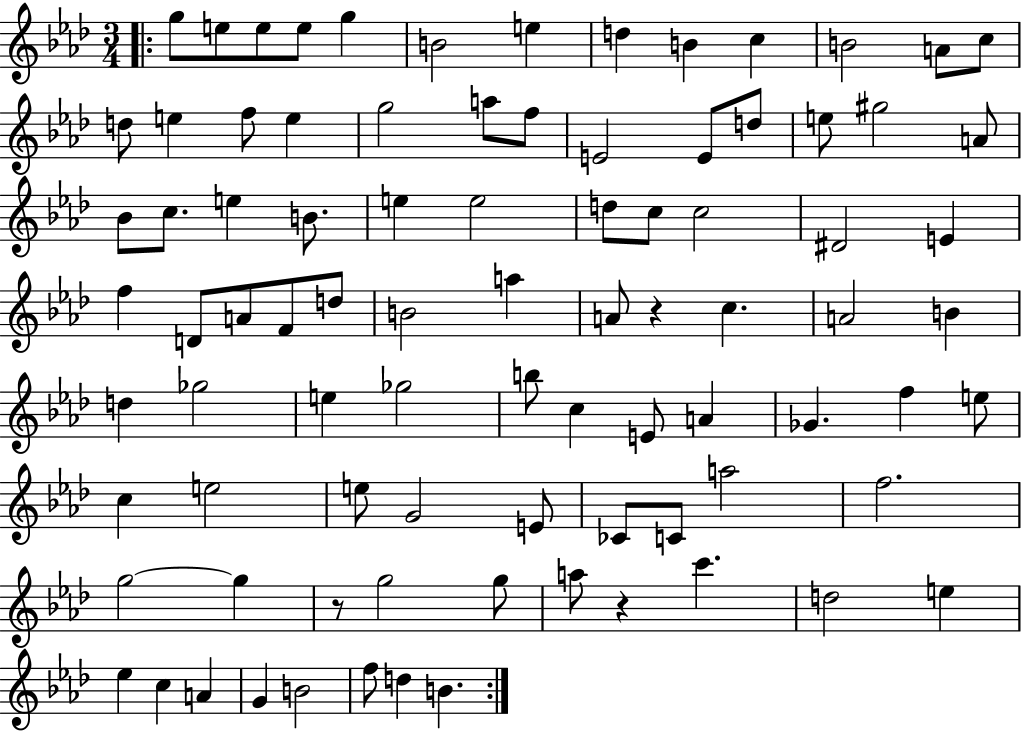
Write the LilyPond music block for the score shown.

{
  \clef treble
  \numericTimeSignature
  \time 3/4
  \key aes \major
  \repeat volta 2 { \bar ".|:" g''8 e''8 e''8 e''8 g''4 | b'2 e''4 | d''4 b'4 c''4 | b'2 a'8 c''8 | \break d''8 e''4 f''8 e''4 | g''2 a''8 f''8 | e'2 e'8 d''8 | e''8 gis''2 a'8 | \break bes'8 c''8. e''4 b'8. | e''4 e''2 | d''8 c''8 c''2 | dis'2 e'4 | \break f''4 d'8 a'8 f'8 d''8 | b'2 a''4 | a'8 r4 c''4. | a'2 b'4 | \break d''4 ges''2 | e''4 ges''2 | b''8 c''4 e'8 a'4 | ges'4. f''4 e''8 | \break c''4 e''2 | e''8 g'2 e'8 | ces'8 c'8 a''2 | f''2. | \break g''2~ g''4 | r8 g''2 g''8 | a''8 r4 c'''4. | d''2 e''4 | \break ees''4 c''4 a'4 | g'4 b'2 | f''8 d''4 b'4. | }
}